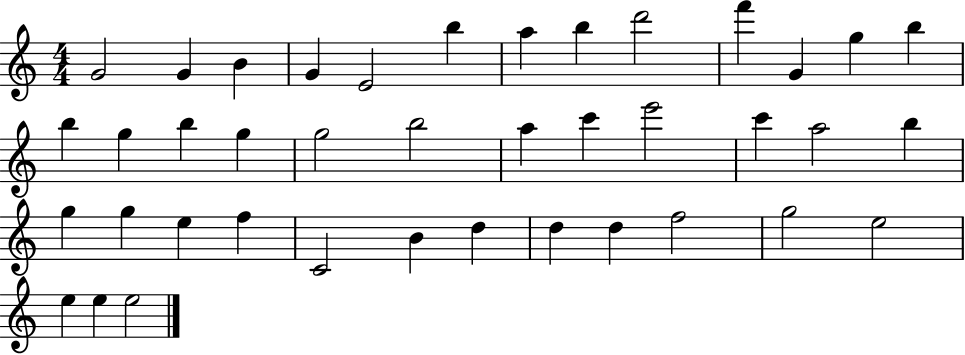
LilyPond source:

{
  \clef treble
  \numericTimeSignature
  \time 4/4
  \key c \major
  g'2 g'4 b'4 | g'4 e'2 b''4 | a''4 b''4 d'''2 | f'''4 g'4 g''4 b''4 | \break b''4 g''4 b''4 g''4 | g''2 b''2 | a''4 c'''4 e'''2 | c'''4 a''2 b''4 | \break g''4 g''4 e''4 f''4 | c'2 b'4 d''4 | d''4 d''4 f''2 | g''2 e''2 | \break e''4 e''4 e''2 | \bar "|."
}